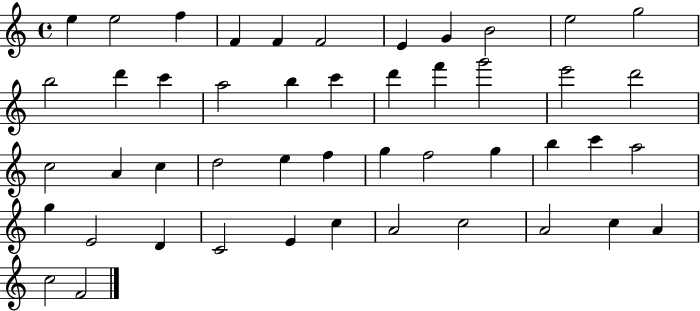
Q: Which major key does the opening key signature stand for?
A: C major